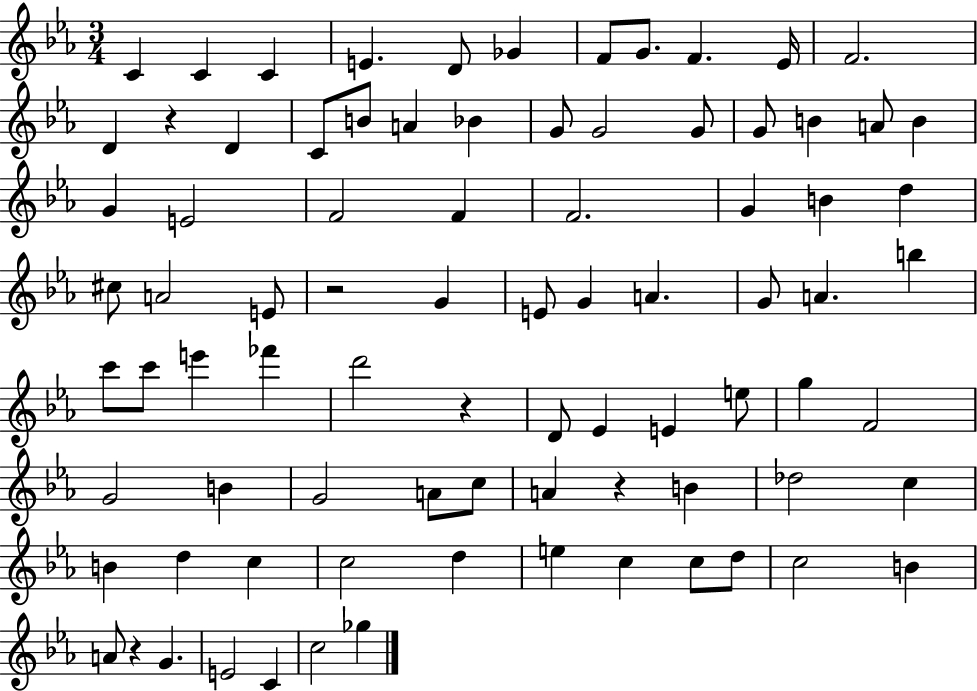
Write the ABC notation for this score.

X:1
T:
M:3/4
L:1/8
K:Eb
C2 C2 C2 | =E3 D _G2 | F G3/2 F3 E/2 | F6 |
D2 z2 D2 | C =B =A2 _B2 | G G4 G | G =B2 =A =B2 |
G2 =E4 | F4 F2 | F6 | G2 =B2 d2 |
^c =A4 =E | z4 G2 | =E G2 =A3 | G =A3 =b2 |
c' c' =e'2 _f'2 | d'4 z2 | D E2 =E2 =e | g2 F4 |
G4 =B2 | G4 =A c | =A2 z2 =B2 | _d4 c2 |
=B2 d2 c2 | c4 d2 | =e2 c2 c d | c4 =B2 |
=A z2 G3 | =E4 C2 | c4 _g2 |]